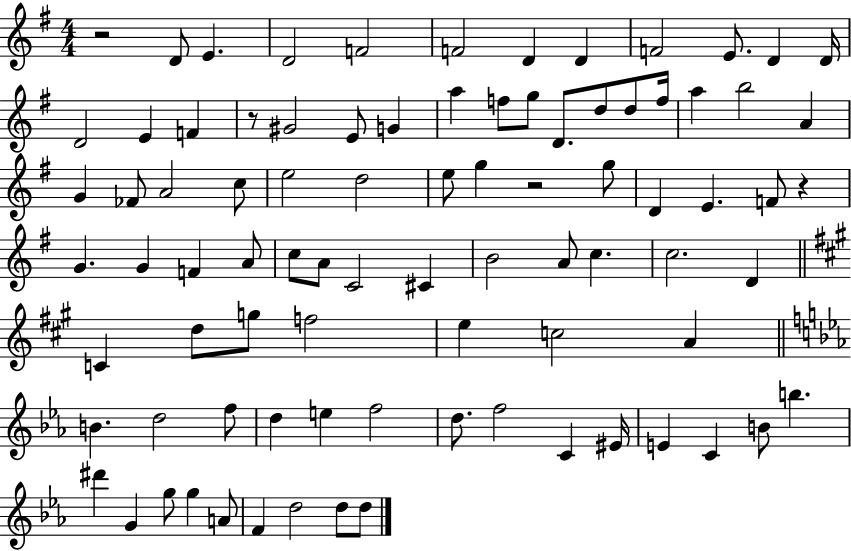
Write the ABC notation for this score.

X:1
T:
M:4/4
L:1/8
K:G
z4 D E3 | D4 =F4 | =F4 D2 D2 | =F4 E3/2 D2 D/2 |
D4 E2 =F2 | z ^G4 E =G2 | a2 =f g D3/2 d d =f/2 | a2 b4 A2 |
G2 _F A4 c | e4 d4 | e g2 z4 g | D2 E3 =F z2 |
G3 G2 =F2 A | c A C4 ^C2 | B4 A c3 | c6 D2 ||
K:A
=C2 d =g =f4 | e2 =c4 A2 ||
K:Eb
=B3 d4 f | d2 =e2 f4 | d3/2 f4 C2 ^E/2 | =E2 C2 =B =b3 |
^d'2 G2 g g2 =A | F2 d4 d d |]